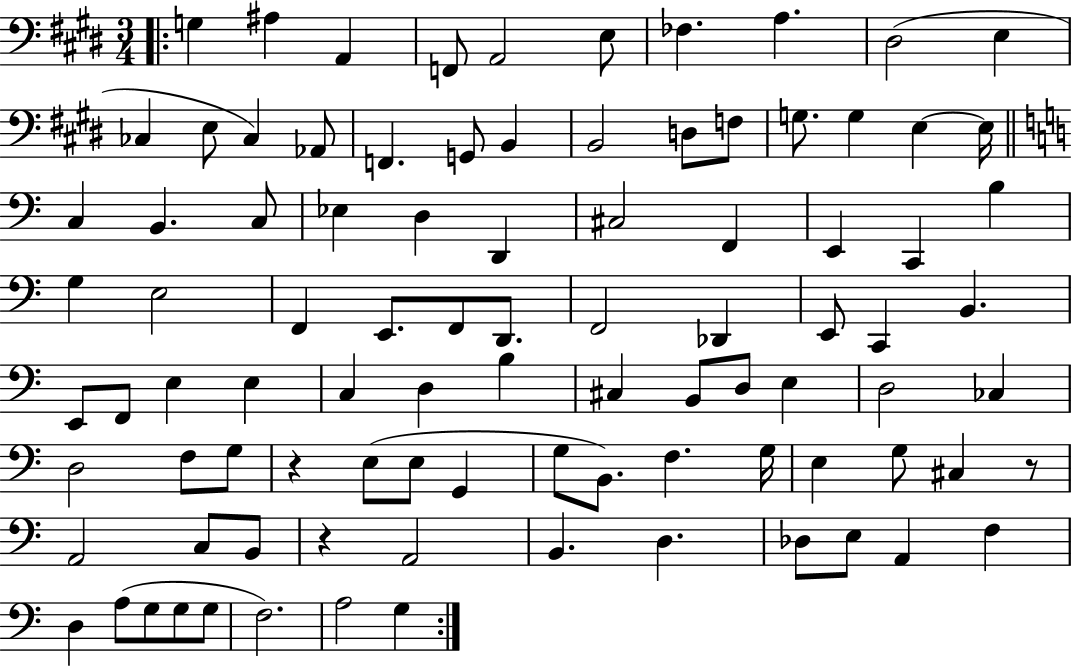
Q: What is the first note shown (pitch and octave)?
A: G3